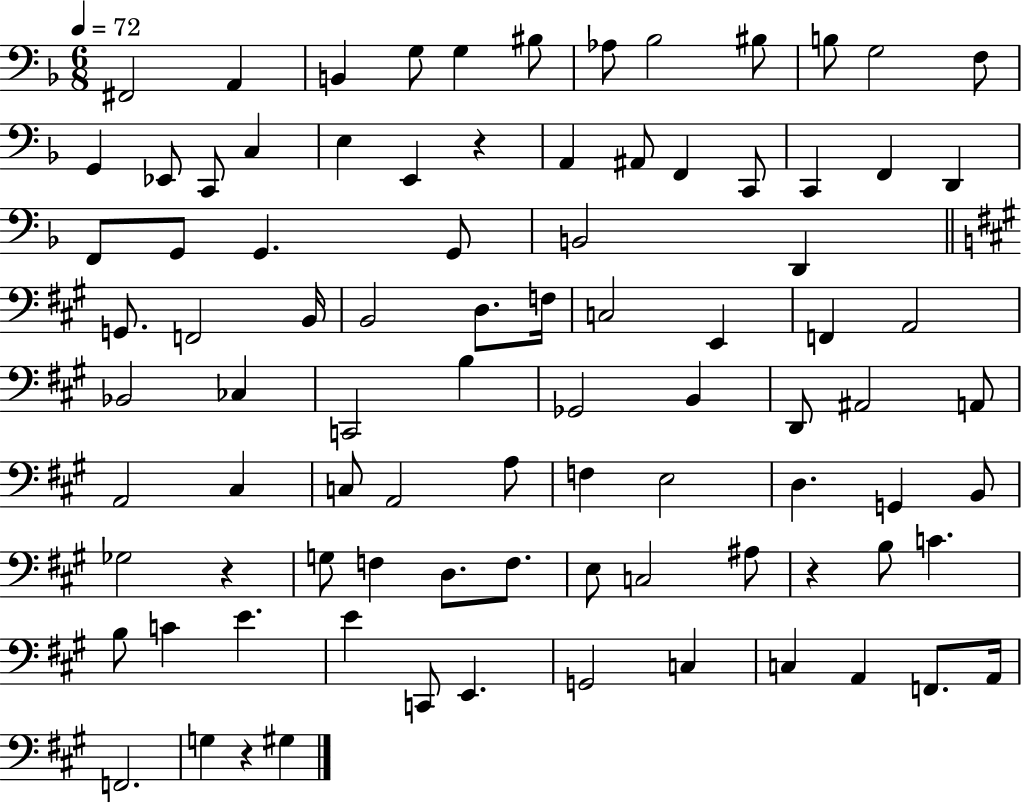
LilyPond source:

{
  \clef bass
  \numericTimeSignature
  \time 6/8
  \key f \major
  \tempo 4 = 72
  fis,2 a,4 | b,4 g8 g4 bis8 | aes8 bes2 bis8 | b8 g2 f8 | \break g,4 ees,8 c,8 c4 | e4 e,4 r4 | a,4 ais,8 f,4 c,8 | c,4 f,4 d,4 | \break f,8 g,8 g,4. g,8 | b,2 d,4 | \bar "||" \break \key a \major g,8. f,2 b,16 | b,2 d8. f16 | c2 e,4 | f,4 a,2 | \break bes,2 ces4 | c,2 b4 | ges,2 b,4 | d,8 ais,2 a,8 | \break a,2 cis4 | c8 a,2 a8 | f4 e2 | d4. g,4 b,8 | \break ges2 r4 | g8 f4 d8. f8. | e8 c2 ais8 | r4 b8 c'4. | \break b8 c'4 e'4. | e'4 c,8 e,4. | g,2 c4 | c4 a,4 f,8. a,16 | \break f,2. | g4 r4 gis4 | \bar "|."
}